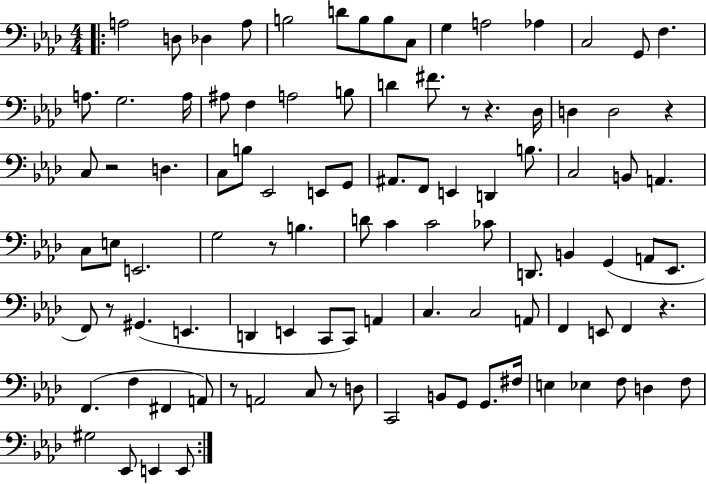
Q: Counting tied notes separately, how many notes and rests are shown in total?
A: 100